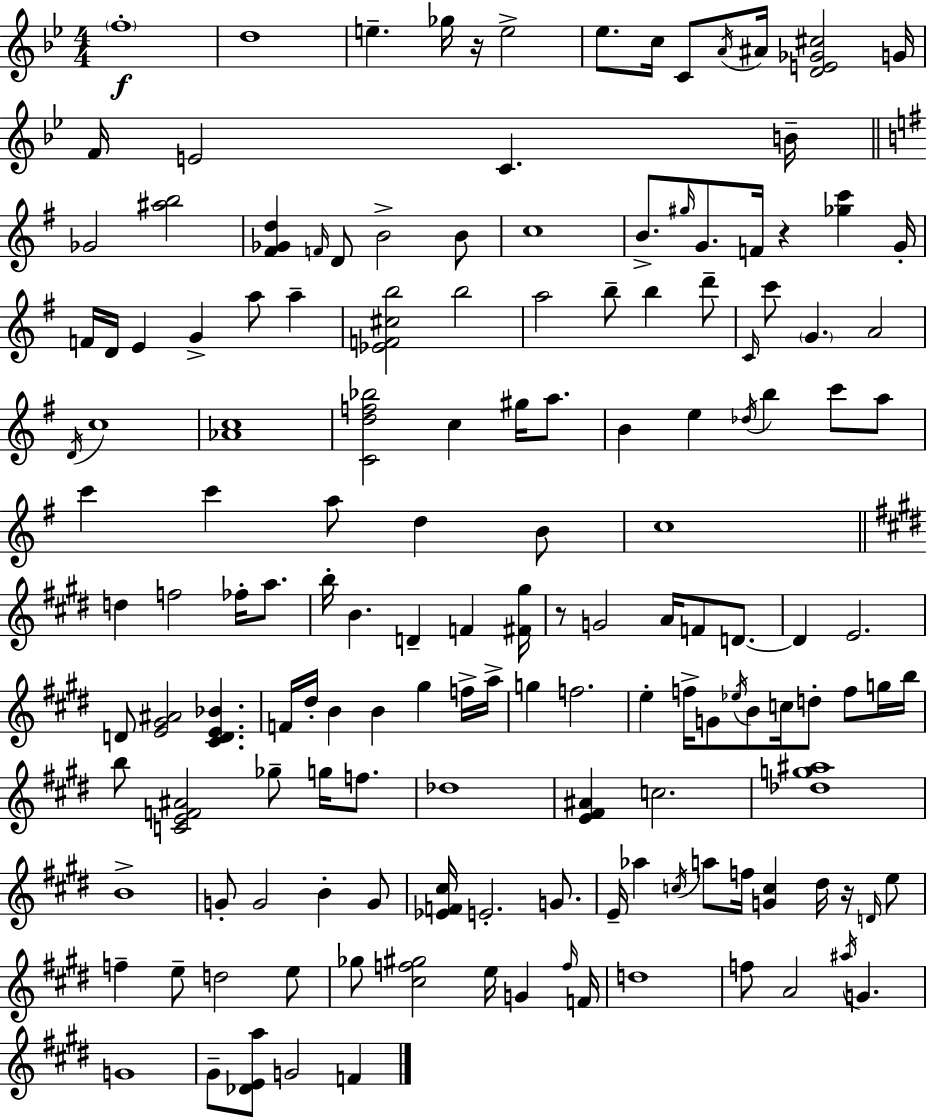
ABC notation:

X:1
T:
M:4/4
L:1/8
K:Bb
!f!.f8 | d8 | !tenuto!=e3 _g/2 z/2 !accent!=e4 | e3/2 c/2 C {/A/2} ^A/2 [D=E_G^c]4 =G/2 |
F/2 =E4 C3 !tenuto!=B/2 ||
K:G
_G4 [^ab]4 | [F_Gd]2 {=F/2} D !accent!B4 B | c8 | !accent!B3/2 {^g/2} =G3/2 =F/2 z2 [_gc']2 .=G/2 |
=F/2 D/2 E2 !accent!G2 a !tenuto!a2 | [_E=F^cb]4 b4 | a4 !tenuto!b b2 !tenuto!d' | {C/2} c' G3 A4 |
{/D/2} c8 | [_Ac]8 | [Cd=f_b]4 c2 ^g/2 a3/2 | B2 e2 {/_d/2} b2 c' a |
c'2 c'2 a d2 B | c8 ||
K:E
=d2 =f4 ._f/2 a3/2 | .b/2 B3 !tenuto!=D2 =F2 [^Fg]/2 | z =G4 A/2 =F =D3/2- | =D2 E6 |
=D [EG^A]4 [C=DE_B]3 | =F/2 .d/2 B2 B2 g2 !accent!=f/2 !accent!a/2 | =g2 =f6 | .e2 !accent!=f/2 =G {/_e/2} B =c/2 .=d =f =g/2 b/2 |
b [=CE=F^A]4 !tenuto!_g =g/2 =f3/2 | _d8 | [EF^A]2 =c6 | [_d=g^a]8 |
!accent!B8 | .=G =G4 .B2 =G | [_E=Fc]/2 .=E6 =G3/2 | !tenuto!E/2 _a2 {/=c/2} =a =f/2 [=G=c]2 d/2 z/2 {=D/2} e |
!tenuto!=f2 !tenuto!e =d4 e | _g [c=f^g]4 e/2 =G2 {=f/2} =F/2 | =d8 | =f A4 {/^a/2} =G3 |
=G8 | !tenuto!G [_DEa] =G4 =F2 |]